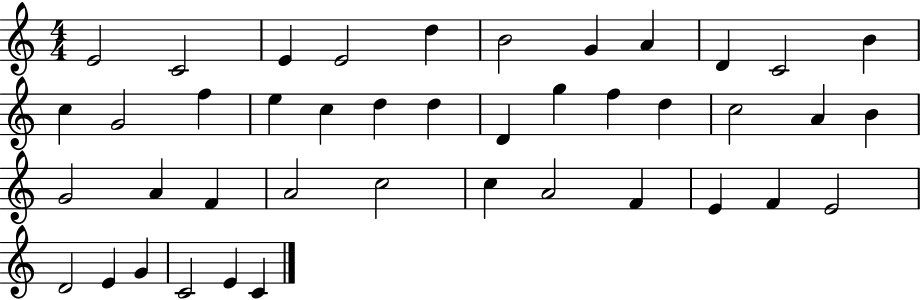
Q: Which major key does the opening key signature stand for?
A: C major